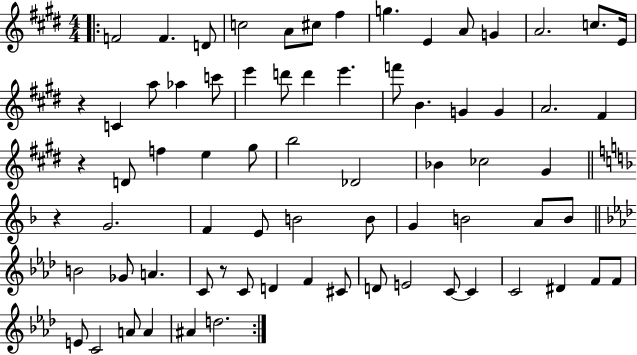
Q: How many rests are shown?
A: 4